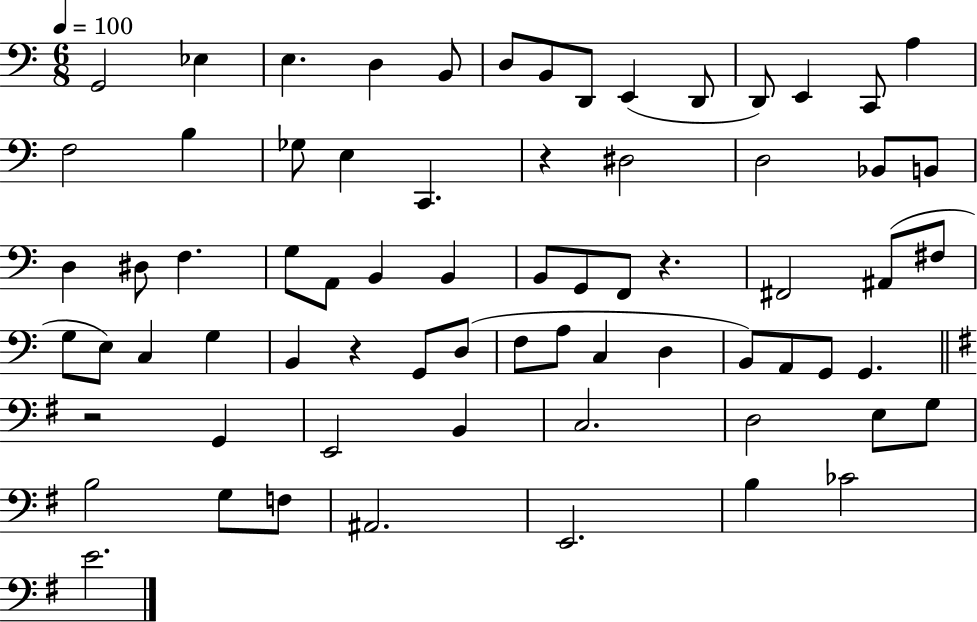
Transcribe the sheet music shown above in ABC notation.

X:1
T:
M:6/8
L:1/8
Q:1/4=100
K:C clef=bass
G,,4 _E,2 | E,3 D,2 B,, | D, B,, D,, (E,,2 D,, | D,,) E,,2 C,, A,2 |
F,4 B,2 | _G, E,2 C,,3 | z2 ^D,4 | D,4 _B,, =B,, |
D,2 ^D, F,3 | G, A,, B,,2 B,,2 | B,, G,, F,, z3 | ^F,,4 (^A,, ^F, |
G, E,) C,2 G,2 | B,,2 z2 G,, (D, | F, A, C,2 D,2 | B,,) A,, G,, G,,3 ||
K:Em clef=bass
z4 G,,2 | E,,4 B,,2 | C,6 | D,4 E, G, |
B,4 G, =F, | ^A,,6 | E,,6 | B,2 _C4 |
E6 |]